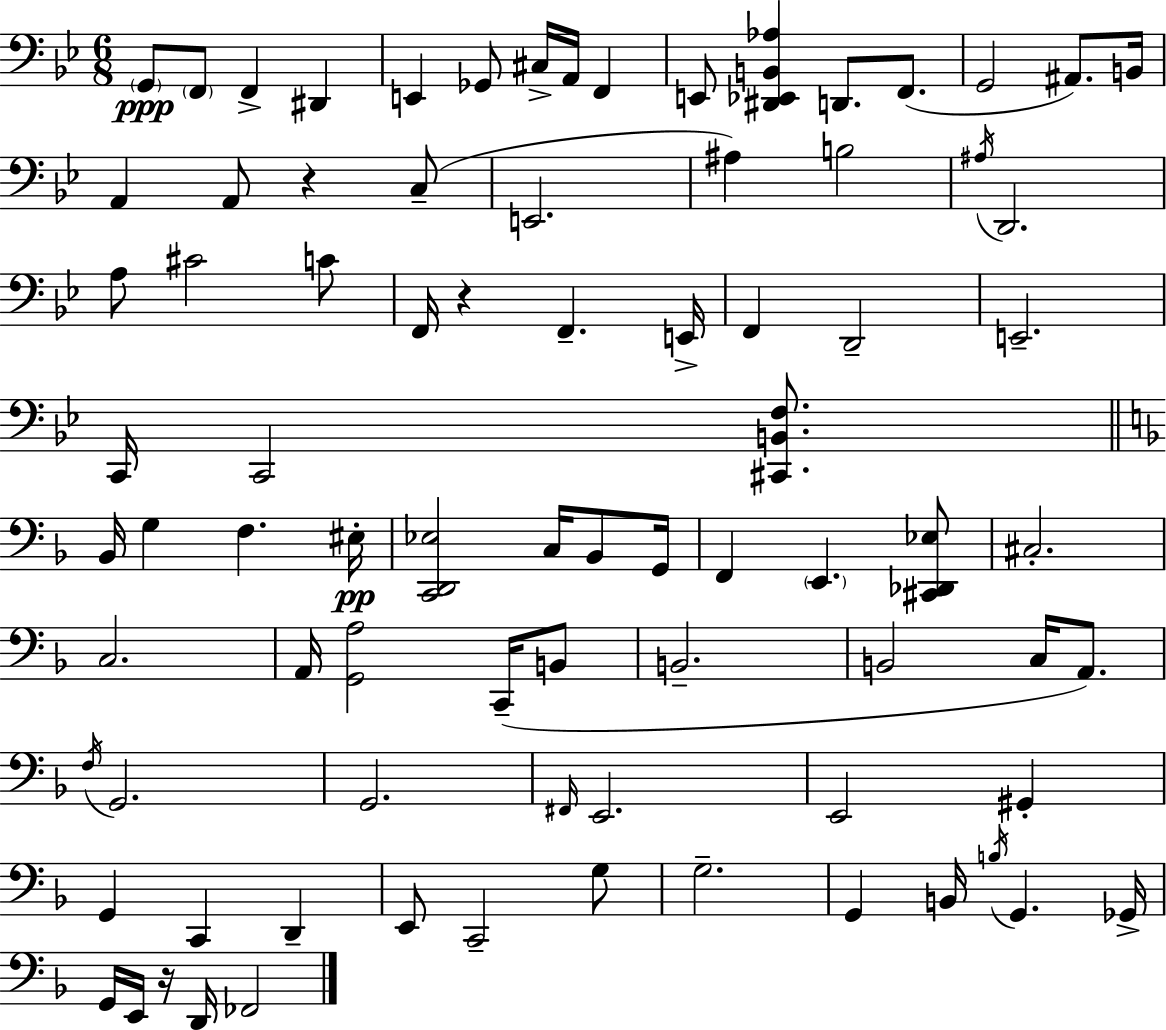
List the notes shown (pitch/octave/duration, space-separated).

G2/e F2/e F2/q D#2/q E2/q Gb2/e C#3/s A2/s F2/q E2/e [D#2,Eb2,B2,Ab3]/q D2/e. F2/e. G2/h A#2/e. B2/s A2/q A2/e R/q C3/e E2/h. A#3/q B3/h {A#3/s} D2/h. A3/e C#4/h C4/e F2/s R/q F2/q. E2/s F2/q D2/h E2/h. C2/s C2/h [C#2,B2,F3]/e. Bb2/s G3/q F3/q. E#3/s [C2,D2,Eb3]/h C3/s Bb2/e G2/s F2/q E2/q. [C#2,Db2,Eb3]/e C#3/h. C3/h. A2/s [G2,A3]/h C2/s B2/e B2/h. B2/h C3/s A2/e. {F3/s} G2/h. G2/h. {F#2/s} E2/h. E2/h G#2/q G2/q C2/q D2/q E2/e C2/h G3/e G3/h. G2/q B2/s {B3/s} G2/q. Gb2/s G2/s E2/s R/s D2/s Fb2/h